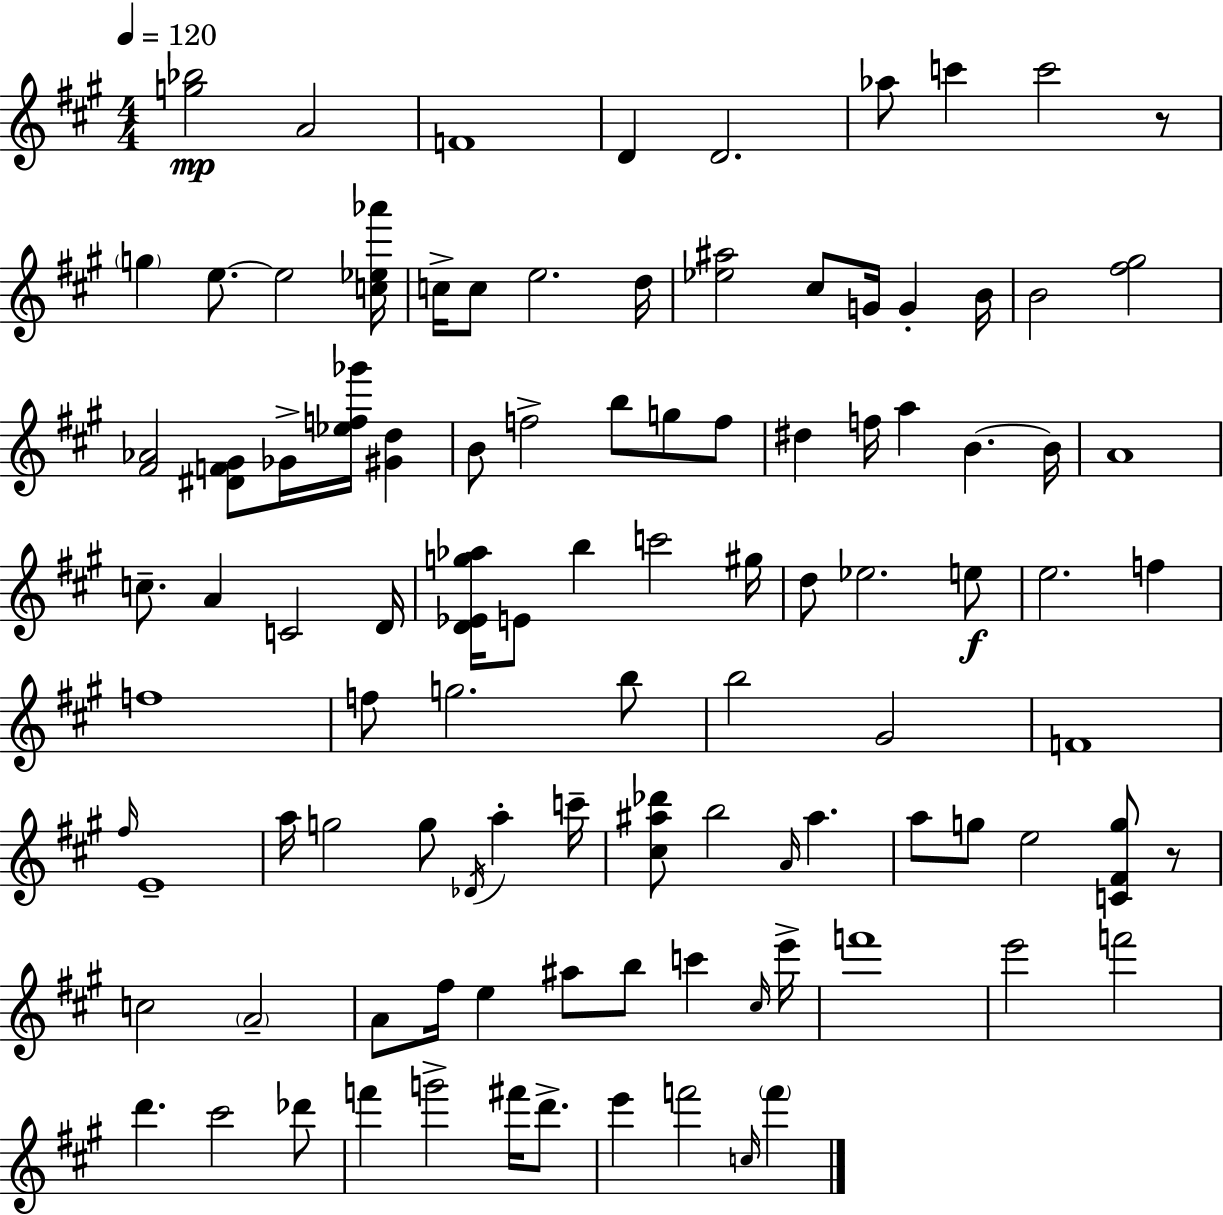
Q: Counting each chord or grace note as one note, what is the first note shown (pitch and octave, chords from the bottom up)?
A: [G5,Bb5]